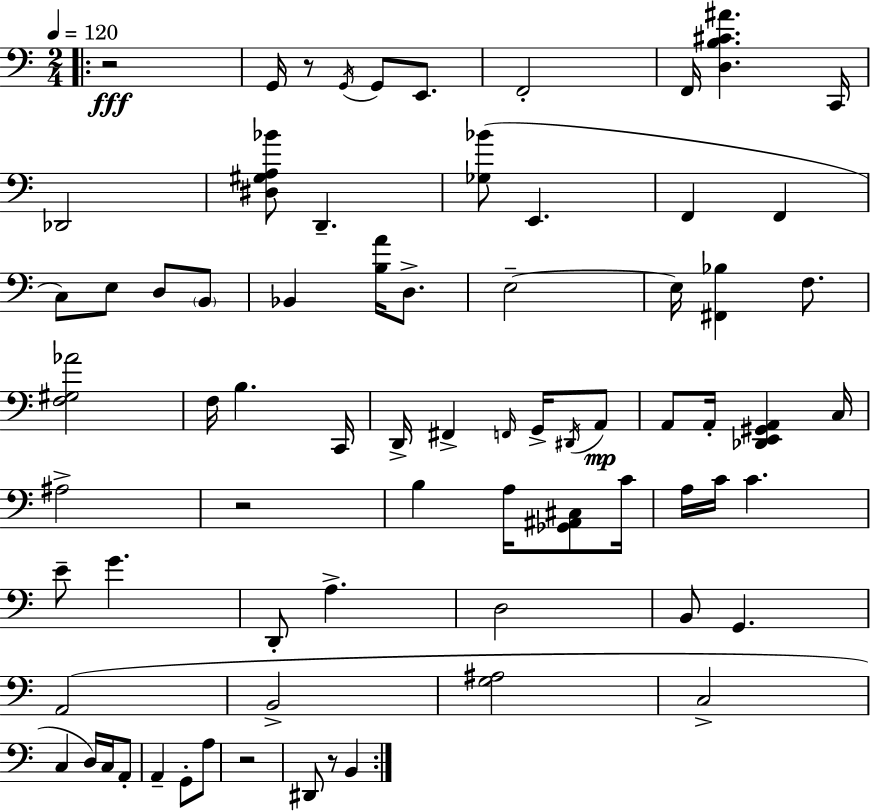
{
  \clef bass
  \numericTimeSignature
  \time 2/4
  \key c \major
  \tempo 4 = 120
  \repeat volta 2 { \bar ".|:" r2\fff | g,16 r8 \acciaccatura { g,16 } g,8 e,8. | f,2-. | f,16 <d b cis' ais'>4. c,16 | \break des,2 | <dis gis a bes'>8 d,4.-- | <ges bes'>8( e,4. | f,4 f,4 | \break c8) e8 d8 \parenthesize b,8 | bes,4 <b a'>16 d8.-> | e2--~ | e16 <fis, bes>4 f8. | \break <f gis aes'>2 | f16 b4. c,16 | d,16-> fis,4-> \grace { f,16 } g,16-> \acciaccatura { dis,16 }\mp a,8 | a,8 a,16-. <des, e, gis, a,>4 c16 | \break ais2-> | r2 | b4 a16 <ges, ais, cis>8 c'16 | a16 c'16 c'4. | \break e'8-- g'4. | d,8-. a4.-> | d2 | b,8 g,4. | \break a,2( | b,2-> | <g ais>2 | c2-> | \break c4 d16) c16 a,8-. | a,4-- g,8-. a8 | r2 | dis,8 r8 b,4 | \break }
}